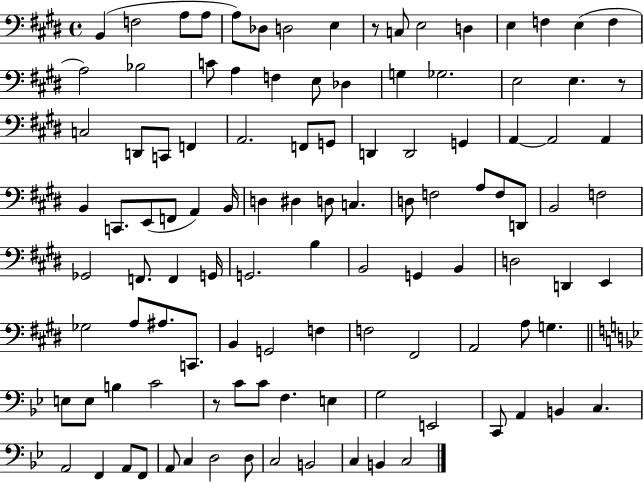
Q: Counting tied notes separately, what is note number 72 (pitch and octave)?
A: C2